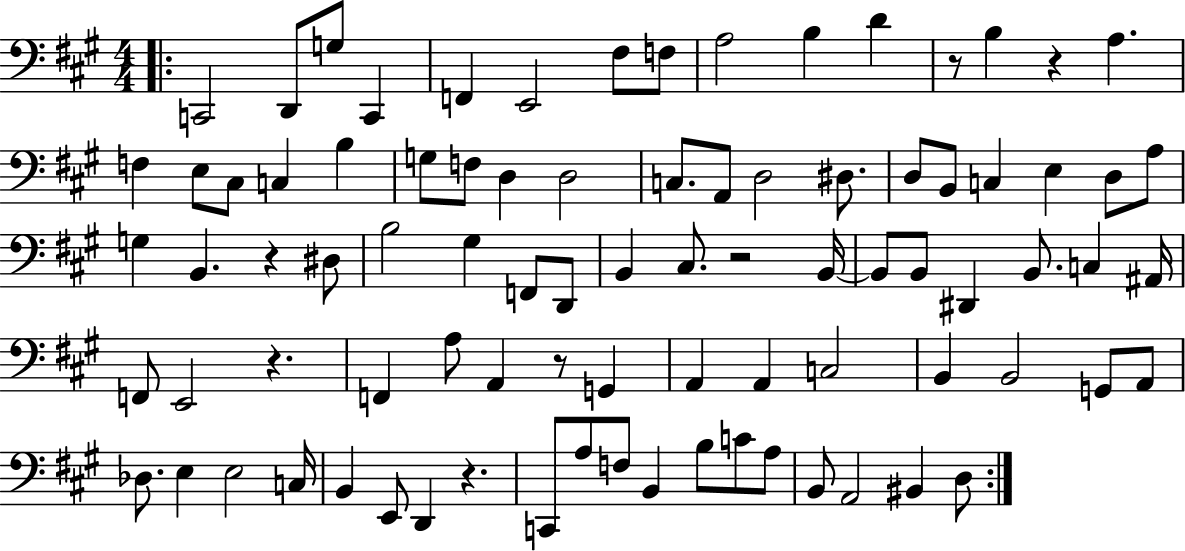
X:1
T:
M:4/4
L:1/8
K:A clef=bass
|: =C,,4 D,, =G, =C,,2 | =F,,2 E,,4 ^F, =F, | A,4 B,2 D2 | z B,2 z2 A,3 |
=F,2 E, C, =C,2 B,2 | =G, =F, D,2 D,4 | =C,3/2 A,, D,4 ^D,3/2 | D, B,, =C,2 E,2 D, A, |
=G,2 B,,3 z2 ^D, | B,4 G,2 =F,, D,, | B,,2 C,3/2 z4 B,,/2- | B,, B,, ^D,,2 B,,3/2 =C,2 ^A,,/2 |
=F,, E,,4 z3 | =F,,2 A, A,,2 z =G,,2 | A,,2 A,,2 =C,4 | B,,2 B,,4 =G,, A,, |
_D,3/2 E,2 E,4 =C,/2 | B,,2 E,, D,,2 z3 | =C,, A, =F, B,,2 B, =C A, | B,, A,,4 ^B,,2 D, :|